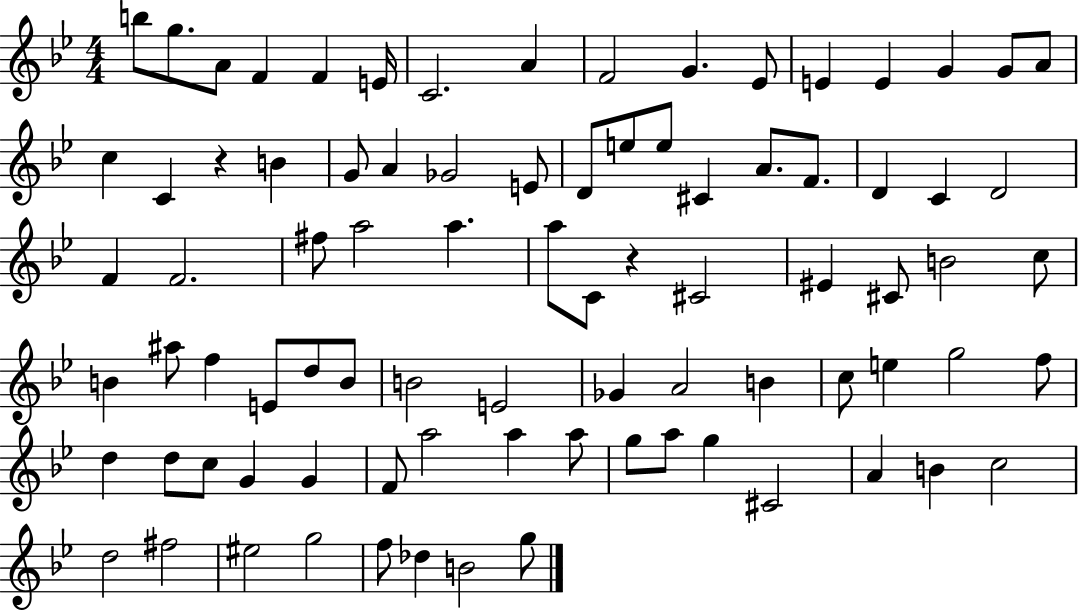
X:1
T:
M:4/4
L:1/8
K:Bb
=b g3/2 A F2 F2 =E/2 | C6 A2 | F4 G3 E | =E2 =E2 G2 G A |
c2 C2 z2 =B2 | G A2 _G4 =E | D =e =e ^C2 A3/2 F3/2 | D2 C2 D4 |
F2 F6 | ^f a4 a3 | a C z2 ^C4 | ^E2 ^C =B4 =c |
=B2 ^a f2 =E d =B | =B4 =E4 | _G2 A4 =B2 | c =e2 g4 f |
d2 d c G2 G2 | F a4 a2 a | g a g2 ^C4 | A2 =B2 c4 |
d4 ^f4 | ^e4 g4 | f _d2 =B4 g |]